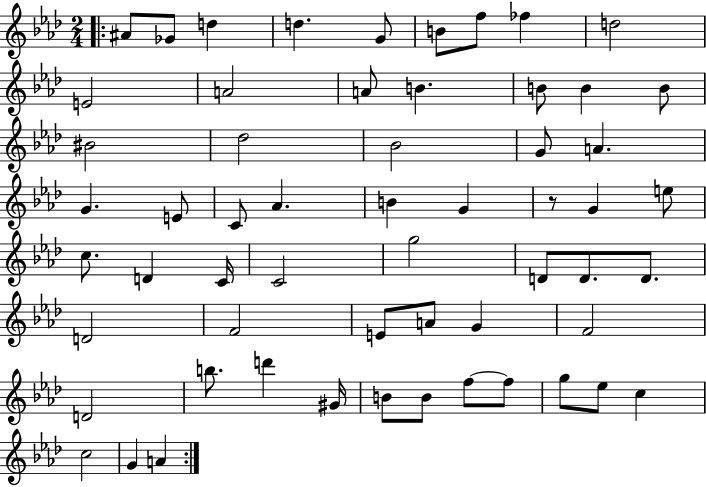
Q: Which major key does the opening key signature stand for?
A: Ab major